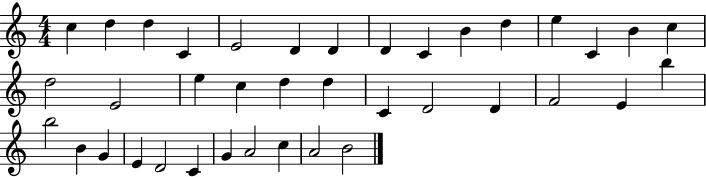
C5/q D5/q D5/q C4/q E4/h D4/q D4/q D4/q C4/q B4/q D5/q E5/q C4/q B4/q C5/q D5/h E4/h E5/q C5/q D5/q D5/q C4/q D4/h D4/q F4/h E4/q B5/q B5/h B4/q G4/q E4/q D4/h C4/q G4/q A4/h C5/q A4/h B4/h